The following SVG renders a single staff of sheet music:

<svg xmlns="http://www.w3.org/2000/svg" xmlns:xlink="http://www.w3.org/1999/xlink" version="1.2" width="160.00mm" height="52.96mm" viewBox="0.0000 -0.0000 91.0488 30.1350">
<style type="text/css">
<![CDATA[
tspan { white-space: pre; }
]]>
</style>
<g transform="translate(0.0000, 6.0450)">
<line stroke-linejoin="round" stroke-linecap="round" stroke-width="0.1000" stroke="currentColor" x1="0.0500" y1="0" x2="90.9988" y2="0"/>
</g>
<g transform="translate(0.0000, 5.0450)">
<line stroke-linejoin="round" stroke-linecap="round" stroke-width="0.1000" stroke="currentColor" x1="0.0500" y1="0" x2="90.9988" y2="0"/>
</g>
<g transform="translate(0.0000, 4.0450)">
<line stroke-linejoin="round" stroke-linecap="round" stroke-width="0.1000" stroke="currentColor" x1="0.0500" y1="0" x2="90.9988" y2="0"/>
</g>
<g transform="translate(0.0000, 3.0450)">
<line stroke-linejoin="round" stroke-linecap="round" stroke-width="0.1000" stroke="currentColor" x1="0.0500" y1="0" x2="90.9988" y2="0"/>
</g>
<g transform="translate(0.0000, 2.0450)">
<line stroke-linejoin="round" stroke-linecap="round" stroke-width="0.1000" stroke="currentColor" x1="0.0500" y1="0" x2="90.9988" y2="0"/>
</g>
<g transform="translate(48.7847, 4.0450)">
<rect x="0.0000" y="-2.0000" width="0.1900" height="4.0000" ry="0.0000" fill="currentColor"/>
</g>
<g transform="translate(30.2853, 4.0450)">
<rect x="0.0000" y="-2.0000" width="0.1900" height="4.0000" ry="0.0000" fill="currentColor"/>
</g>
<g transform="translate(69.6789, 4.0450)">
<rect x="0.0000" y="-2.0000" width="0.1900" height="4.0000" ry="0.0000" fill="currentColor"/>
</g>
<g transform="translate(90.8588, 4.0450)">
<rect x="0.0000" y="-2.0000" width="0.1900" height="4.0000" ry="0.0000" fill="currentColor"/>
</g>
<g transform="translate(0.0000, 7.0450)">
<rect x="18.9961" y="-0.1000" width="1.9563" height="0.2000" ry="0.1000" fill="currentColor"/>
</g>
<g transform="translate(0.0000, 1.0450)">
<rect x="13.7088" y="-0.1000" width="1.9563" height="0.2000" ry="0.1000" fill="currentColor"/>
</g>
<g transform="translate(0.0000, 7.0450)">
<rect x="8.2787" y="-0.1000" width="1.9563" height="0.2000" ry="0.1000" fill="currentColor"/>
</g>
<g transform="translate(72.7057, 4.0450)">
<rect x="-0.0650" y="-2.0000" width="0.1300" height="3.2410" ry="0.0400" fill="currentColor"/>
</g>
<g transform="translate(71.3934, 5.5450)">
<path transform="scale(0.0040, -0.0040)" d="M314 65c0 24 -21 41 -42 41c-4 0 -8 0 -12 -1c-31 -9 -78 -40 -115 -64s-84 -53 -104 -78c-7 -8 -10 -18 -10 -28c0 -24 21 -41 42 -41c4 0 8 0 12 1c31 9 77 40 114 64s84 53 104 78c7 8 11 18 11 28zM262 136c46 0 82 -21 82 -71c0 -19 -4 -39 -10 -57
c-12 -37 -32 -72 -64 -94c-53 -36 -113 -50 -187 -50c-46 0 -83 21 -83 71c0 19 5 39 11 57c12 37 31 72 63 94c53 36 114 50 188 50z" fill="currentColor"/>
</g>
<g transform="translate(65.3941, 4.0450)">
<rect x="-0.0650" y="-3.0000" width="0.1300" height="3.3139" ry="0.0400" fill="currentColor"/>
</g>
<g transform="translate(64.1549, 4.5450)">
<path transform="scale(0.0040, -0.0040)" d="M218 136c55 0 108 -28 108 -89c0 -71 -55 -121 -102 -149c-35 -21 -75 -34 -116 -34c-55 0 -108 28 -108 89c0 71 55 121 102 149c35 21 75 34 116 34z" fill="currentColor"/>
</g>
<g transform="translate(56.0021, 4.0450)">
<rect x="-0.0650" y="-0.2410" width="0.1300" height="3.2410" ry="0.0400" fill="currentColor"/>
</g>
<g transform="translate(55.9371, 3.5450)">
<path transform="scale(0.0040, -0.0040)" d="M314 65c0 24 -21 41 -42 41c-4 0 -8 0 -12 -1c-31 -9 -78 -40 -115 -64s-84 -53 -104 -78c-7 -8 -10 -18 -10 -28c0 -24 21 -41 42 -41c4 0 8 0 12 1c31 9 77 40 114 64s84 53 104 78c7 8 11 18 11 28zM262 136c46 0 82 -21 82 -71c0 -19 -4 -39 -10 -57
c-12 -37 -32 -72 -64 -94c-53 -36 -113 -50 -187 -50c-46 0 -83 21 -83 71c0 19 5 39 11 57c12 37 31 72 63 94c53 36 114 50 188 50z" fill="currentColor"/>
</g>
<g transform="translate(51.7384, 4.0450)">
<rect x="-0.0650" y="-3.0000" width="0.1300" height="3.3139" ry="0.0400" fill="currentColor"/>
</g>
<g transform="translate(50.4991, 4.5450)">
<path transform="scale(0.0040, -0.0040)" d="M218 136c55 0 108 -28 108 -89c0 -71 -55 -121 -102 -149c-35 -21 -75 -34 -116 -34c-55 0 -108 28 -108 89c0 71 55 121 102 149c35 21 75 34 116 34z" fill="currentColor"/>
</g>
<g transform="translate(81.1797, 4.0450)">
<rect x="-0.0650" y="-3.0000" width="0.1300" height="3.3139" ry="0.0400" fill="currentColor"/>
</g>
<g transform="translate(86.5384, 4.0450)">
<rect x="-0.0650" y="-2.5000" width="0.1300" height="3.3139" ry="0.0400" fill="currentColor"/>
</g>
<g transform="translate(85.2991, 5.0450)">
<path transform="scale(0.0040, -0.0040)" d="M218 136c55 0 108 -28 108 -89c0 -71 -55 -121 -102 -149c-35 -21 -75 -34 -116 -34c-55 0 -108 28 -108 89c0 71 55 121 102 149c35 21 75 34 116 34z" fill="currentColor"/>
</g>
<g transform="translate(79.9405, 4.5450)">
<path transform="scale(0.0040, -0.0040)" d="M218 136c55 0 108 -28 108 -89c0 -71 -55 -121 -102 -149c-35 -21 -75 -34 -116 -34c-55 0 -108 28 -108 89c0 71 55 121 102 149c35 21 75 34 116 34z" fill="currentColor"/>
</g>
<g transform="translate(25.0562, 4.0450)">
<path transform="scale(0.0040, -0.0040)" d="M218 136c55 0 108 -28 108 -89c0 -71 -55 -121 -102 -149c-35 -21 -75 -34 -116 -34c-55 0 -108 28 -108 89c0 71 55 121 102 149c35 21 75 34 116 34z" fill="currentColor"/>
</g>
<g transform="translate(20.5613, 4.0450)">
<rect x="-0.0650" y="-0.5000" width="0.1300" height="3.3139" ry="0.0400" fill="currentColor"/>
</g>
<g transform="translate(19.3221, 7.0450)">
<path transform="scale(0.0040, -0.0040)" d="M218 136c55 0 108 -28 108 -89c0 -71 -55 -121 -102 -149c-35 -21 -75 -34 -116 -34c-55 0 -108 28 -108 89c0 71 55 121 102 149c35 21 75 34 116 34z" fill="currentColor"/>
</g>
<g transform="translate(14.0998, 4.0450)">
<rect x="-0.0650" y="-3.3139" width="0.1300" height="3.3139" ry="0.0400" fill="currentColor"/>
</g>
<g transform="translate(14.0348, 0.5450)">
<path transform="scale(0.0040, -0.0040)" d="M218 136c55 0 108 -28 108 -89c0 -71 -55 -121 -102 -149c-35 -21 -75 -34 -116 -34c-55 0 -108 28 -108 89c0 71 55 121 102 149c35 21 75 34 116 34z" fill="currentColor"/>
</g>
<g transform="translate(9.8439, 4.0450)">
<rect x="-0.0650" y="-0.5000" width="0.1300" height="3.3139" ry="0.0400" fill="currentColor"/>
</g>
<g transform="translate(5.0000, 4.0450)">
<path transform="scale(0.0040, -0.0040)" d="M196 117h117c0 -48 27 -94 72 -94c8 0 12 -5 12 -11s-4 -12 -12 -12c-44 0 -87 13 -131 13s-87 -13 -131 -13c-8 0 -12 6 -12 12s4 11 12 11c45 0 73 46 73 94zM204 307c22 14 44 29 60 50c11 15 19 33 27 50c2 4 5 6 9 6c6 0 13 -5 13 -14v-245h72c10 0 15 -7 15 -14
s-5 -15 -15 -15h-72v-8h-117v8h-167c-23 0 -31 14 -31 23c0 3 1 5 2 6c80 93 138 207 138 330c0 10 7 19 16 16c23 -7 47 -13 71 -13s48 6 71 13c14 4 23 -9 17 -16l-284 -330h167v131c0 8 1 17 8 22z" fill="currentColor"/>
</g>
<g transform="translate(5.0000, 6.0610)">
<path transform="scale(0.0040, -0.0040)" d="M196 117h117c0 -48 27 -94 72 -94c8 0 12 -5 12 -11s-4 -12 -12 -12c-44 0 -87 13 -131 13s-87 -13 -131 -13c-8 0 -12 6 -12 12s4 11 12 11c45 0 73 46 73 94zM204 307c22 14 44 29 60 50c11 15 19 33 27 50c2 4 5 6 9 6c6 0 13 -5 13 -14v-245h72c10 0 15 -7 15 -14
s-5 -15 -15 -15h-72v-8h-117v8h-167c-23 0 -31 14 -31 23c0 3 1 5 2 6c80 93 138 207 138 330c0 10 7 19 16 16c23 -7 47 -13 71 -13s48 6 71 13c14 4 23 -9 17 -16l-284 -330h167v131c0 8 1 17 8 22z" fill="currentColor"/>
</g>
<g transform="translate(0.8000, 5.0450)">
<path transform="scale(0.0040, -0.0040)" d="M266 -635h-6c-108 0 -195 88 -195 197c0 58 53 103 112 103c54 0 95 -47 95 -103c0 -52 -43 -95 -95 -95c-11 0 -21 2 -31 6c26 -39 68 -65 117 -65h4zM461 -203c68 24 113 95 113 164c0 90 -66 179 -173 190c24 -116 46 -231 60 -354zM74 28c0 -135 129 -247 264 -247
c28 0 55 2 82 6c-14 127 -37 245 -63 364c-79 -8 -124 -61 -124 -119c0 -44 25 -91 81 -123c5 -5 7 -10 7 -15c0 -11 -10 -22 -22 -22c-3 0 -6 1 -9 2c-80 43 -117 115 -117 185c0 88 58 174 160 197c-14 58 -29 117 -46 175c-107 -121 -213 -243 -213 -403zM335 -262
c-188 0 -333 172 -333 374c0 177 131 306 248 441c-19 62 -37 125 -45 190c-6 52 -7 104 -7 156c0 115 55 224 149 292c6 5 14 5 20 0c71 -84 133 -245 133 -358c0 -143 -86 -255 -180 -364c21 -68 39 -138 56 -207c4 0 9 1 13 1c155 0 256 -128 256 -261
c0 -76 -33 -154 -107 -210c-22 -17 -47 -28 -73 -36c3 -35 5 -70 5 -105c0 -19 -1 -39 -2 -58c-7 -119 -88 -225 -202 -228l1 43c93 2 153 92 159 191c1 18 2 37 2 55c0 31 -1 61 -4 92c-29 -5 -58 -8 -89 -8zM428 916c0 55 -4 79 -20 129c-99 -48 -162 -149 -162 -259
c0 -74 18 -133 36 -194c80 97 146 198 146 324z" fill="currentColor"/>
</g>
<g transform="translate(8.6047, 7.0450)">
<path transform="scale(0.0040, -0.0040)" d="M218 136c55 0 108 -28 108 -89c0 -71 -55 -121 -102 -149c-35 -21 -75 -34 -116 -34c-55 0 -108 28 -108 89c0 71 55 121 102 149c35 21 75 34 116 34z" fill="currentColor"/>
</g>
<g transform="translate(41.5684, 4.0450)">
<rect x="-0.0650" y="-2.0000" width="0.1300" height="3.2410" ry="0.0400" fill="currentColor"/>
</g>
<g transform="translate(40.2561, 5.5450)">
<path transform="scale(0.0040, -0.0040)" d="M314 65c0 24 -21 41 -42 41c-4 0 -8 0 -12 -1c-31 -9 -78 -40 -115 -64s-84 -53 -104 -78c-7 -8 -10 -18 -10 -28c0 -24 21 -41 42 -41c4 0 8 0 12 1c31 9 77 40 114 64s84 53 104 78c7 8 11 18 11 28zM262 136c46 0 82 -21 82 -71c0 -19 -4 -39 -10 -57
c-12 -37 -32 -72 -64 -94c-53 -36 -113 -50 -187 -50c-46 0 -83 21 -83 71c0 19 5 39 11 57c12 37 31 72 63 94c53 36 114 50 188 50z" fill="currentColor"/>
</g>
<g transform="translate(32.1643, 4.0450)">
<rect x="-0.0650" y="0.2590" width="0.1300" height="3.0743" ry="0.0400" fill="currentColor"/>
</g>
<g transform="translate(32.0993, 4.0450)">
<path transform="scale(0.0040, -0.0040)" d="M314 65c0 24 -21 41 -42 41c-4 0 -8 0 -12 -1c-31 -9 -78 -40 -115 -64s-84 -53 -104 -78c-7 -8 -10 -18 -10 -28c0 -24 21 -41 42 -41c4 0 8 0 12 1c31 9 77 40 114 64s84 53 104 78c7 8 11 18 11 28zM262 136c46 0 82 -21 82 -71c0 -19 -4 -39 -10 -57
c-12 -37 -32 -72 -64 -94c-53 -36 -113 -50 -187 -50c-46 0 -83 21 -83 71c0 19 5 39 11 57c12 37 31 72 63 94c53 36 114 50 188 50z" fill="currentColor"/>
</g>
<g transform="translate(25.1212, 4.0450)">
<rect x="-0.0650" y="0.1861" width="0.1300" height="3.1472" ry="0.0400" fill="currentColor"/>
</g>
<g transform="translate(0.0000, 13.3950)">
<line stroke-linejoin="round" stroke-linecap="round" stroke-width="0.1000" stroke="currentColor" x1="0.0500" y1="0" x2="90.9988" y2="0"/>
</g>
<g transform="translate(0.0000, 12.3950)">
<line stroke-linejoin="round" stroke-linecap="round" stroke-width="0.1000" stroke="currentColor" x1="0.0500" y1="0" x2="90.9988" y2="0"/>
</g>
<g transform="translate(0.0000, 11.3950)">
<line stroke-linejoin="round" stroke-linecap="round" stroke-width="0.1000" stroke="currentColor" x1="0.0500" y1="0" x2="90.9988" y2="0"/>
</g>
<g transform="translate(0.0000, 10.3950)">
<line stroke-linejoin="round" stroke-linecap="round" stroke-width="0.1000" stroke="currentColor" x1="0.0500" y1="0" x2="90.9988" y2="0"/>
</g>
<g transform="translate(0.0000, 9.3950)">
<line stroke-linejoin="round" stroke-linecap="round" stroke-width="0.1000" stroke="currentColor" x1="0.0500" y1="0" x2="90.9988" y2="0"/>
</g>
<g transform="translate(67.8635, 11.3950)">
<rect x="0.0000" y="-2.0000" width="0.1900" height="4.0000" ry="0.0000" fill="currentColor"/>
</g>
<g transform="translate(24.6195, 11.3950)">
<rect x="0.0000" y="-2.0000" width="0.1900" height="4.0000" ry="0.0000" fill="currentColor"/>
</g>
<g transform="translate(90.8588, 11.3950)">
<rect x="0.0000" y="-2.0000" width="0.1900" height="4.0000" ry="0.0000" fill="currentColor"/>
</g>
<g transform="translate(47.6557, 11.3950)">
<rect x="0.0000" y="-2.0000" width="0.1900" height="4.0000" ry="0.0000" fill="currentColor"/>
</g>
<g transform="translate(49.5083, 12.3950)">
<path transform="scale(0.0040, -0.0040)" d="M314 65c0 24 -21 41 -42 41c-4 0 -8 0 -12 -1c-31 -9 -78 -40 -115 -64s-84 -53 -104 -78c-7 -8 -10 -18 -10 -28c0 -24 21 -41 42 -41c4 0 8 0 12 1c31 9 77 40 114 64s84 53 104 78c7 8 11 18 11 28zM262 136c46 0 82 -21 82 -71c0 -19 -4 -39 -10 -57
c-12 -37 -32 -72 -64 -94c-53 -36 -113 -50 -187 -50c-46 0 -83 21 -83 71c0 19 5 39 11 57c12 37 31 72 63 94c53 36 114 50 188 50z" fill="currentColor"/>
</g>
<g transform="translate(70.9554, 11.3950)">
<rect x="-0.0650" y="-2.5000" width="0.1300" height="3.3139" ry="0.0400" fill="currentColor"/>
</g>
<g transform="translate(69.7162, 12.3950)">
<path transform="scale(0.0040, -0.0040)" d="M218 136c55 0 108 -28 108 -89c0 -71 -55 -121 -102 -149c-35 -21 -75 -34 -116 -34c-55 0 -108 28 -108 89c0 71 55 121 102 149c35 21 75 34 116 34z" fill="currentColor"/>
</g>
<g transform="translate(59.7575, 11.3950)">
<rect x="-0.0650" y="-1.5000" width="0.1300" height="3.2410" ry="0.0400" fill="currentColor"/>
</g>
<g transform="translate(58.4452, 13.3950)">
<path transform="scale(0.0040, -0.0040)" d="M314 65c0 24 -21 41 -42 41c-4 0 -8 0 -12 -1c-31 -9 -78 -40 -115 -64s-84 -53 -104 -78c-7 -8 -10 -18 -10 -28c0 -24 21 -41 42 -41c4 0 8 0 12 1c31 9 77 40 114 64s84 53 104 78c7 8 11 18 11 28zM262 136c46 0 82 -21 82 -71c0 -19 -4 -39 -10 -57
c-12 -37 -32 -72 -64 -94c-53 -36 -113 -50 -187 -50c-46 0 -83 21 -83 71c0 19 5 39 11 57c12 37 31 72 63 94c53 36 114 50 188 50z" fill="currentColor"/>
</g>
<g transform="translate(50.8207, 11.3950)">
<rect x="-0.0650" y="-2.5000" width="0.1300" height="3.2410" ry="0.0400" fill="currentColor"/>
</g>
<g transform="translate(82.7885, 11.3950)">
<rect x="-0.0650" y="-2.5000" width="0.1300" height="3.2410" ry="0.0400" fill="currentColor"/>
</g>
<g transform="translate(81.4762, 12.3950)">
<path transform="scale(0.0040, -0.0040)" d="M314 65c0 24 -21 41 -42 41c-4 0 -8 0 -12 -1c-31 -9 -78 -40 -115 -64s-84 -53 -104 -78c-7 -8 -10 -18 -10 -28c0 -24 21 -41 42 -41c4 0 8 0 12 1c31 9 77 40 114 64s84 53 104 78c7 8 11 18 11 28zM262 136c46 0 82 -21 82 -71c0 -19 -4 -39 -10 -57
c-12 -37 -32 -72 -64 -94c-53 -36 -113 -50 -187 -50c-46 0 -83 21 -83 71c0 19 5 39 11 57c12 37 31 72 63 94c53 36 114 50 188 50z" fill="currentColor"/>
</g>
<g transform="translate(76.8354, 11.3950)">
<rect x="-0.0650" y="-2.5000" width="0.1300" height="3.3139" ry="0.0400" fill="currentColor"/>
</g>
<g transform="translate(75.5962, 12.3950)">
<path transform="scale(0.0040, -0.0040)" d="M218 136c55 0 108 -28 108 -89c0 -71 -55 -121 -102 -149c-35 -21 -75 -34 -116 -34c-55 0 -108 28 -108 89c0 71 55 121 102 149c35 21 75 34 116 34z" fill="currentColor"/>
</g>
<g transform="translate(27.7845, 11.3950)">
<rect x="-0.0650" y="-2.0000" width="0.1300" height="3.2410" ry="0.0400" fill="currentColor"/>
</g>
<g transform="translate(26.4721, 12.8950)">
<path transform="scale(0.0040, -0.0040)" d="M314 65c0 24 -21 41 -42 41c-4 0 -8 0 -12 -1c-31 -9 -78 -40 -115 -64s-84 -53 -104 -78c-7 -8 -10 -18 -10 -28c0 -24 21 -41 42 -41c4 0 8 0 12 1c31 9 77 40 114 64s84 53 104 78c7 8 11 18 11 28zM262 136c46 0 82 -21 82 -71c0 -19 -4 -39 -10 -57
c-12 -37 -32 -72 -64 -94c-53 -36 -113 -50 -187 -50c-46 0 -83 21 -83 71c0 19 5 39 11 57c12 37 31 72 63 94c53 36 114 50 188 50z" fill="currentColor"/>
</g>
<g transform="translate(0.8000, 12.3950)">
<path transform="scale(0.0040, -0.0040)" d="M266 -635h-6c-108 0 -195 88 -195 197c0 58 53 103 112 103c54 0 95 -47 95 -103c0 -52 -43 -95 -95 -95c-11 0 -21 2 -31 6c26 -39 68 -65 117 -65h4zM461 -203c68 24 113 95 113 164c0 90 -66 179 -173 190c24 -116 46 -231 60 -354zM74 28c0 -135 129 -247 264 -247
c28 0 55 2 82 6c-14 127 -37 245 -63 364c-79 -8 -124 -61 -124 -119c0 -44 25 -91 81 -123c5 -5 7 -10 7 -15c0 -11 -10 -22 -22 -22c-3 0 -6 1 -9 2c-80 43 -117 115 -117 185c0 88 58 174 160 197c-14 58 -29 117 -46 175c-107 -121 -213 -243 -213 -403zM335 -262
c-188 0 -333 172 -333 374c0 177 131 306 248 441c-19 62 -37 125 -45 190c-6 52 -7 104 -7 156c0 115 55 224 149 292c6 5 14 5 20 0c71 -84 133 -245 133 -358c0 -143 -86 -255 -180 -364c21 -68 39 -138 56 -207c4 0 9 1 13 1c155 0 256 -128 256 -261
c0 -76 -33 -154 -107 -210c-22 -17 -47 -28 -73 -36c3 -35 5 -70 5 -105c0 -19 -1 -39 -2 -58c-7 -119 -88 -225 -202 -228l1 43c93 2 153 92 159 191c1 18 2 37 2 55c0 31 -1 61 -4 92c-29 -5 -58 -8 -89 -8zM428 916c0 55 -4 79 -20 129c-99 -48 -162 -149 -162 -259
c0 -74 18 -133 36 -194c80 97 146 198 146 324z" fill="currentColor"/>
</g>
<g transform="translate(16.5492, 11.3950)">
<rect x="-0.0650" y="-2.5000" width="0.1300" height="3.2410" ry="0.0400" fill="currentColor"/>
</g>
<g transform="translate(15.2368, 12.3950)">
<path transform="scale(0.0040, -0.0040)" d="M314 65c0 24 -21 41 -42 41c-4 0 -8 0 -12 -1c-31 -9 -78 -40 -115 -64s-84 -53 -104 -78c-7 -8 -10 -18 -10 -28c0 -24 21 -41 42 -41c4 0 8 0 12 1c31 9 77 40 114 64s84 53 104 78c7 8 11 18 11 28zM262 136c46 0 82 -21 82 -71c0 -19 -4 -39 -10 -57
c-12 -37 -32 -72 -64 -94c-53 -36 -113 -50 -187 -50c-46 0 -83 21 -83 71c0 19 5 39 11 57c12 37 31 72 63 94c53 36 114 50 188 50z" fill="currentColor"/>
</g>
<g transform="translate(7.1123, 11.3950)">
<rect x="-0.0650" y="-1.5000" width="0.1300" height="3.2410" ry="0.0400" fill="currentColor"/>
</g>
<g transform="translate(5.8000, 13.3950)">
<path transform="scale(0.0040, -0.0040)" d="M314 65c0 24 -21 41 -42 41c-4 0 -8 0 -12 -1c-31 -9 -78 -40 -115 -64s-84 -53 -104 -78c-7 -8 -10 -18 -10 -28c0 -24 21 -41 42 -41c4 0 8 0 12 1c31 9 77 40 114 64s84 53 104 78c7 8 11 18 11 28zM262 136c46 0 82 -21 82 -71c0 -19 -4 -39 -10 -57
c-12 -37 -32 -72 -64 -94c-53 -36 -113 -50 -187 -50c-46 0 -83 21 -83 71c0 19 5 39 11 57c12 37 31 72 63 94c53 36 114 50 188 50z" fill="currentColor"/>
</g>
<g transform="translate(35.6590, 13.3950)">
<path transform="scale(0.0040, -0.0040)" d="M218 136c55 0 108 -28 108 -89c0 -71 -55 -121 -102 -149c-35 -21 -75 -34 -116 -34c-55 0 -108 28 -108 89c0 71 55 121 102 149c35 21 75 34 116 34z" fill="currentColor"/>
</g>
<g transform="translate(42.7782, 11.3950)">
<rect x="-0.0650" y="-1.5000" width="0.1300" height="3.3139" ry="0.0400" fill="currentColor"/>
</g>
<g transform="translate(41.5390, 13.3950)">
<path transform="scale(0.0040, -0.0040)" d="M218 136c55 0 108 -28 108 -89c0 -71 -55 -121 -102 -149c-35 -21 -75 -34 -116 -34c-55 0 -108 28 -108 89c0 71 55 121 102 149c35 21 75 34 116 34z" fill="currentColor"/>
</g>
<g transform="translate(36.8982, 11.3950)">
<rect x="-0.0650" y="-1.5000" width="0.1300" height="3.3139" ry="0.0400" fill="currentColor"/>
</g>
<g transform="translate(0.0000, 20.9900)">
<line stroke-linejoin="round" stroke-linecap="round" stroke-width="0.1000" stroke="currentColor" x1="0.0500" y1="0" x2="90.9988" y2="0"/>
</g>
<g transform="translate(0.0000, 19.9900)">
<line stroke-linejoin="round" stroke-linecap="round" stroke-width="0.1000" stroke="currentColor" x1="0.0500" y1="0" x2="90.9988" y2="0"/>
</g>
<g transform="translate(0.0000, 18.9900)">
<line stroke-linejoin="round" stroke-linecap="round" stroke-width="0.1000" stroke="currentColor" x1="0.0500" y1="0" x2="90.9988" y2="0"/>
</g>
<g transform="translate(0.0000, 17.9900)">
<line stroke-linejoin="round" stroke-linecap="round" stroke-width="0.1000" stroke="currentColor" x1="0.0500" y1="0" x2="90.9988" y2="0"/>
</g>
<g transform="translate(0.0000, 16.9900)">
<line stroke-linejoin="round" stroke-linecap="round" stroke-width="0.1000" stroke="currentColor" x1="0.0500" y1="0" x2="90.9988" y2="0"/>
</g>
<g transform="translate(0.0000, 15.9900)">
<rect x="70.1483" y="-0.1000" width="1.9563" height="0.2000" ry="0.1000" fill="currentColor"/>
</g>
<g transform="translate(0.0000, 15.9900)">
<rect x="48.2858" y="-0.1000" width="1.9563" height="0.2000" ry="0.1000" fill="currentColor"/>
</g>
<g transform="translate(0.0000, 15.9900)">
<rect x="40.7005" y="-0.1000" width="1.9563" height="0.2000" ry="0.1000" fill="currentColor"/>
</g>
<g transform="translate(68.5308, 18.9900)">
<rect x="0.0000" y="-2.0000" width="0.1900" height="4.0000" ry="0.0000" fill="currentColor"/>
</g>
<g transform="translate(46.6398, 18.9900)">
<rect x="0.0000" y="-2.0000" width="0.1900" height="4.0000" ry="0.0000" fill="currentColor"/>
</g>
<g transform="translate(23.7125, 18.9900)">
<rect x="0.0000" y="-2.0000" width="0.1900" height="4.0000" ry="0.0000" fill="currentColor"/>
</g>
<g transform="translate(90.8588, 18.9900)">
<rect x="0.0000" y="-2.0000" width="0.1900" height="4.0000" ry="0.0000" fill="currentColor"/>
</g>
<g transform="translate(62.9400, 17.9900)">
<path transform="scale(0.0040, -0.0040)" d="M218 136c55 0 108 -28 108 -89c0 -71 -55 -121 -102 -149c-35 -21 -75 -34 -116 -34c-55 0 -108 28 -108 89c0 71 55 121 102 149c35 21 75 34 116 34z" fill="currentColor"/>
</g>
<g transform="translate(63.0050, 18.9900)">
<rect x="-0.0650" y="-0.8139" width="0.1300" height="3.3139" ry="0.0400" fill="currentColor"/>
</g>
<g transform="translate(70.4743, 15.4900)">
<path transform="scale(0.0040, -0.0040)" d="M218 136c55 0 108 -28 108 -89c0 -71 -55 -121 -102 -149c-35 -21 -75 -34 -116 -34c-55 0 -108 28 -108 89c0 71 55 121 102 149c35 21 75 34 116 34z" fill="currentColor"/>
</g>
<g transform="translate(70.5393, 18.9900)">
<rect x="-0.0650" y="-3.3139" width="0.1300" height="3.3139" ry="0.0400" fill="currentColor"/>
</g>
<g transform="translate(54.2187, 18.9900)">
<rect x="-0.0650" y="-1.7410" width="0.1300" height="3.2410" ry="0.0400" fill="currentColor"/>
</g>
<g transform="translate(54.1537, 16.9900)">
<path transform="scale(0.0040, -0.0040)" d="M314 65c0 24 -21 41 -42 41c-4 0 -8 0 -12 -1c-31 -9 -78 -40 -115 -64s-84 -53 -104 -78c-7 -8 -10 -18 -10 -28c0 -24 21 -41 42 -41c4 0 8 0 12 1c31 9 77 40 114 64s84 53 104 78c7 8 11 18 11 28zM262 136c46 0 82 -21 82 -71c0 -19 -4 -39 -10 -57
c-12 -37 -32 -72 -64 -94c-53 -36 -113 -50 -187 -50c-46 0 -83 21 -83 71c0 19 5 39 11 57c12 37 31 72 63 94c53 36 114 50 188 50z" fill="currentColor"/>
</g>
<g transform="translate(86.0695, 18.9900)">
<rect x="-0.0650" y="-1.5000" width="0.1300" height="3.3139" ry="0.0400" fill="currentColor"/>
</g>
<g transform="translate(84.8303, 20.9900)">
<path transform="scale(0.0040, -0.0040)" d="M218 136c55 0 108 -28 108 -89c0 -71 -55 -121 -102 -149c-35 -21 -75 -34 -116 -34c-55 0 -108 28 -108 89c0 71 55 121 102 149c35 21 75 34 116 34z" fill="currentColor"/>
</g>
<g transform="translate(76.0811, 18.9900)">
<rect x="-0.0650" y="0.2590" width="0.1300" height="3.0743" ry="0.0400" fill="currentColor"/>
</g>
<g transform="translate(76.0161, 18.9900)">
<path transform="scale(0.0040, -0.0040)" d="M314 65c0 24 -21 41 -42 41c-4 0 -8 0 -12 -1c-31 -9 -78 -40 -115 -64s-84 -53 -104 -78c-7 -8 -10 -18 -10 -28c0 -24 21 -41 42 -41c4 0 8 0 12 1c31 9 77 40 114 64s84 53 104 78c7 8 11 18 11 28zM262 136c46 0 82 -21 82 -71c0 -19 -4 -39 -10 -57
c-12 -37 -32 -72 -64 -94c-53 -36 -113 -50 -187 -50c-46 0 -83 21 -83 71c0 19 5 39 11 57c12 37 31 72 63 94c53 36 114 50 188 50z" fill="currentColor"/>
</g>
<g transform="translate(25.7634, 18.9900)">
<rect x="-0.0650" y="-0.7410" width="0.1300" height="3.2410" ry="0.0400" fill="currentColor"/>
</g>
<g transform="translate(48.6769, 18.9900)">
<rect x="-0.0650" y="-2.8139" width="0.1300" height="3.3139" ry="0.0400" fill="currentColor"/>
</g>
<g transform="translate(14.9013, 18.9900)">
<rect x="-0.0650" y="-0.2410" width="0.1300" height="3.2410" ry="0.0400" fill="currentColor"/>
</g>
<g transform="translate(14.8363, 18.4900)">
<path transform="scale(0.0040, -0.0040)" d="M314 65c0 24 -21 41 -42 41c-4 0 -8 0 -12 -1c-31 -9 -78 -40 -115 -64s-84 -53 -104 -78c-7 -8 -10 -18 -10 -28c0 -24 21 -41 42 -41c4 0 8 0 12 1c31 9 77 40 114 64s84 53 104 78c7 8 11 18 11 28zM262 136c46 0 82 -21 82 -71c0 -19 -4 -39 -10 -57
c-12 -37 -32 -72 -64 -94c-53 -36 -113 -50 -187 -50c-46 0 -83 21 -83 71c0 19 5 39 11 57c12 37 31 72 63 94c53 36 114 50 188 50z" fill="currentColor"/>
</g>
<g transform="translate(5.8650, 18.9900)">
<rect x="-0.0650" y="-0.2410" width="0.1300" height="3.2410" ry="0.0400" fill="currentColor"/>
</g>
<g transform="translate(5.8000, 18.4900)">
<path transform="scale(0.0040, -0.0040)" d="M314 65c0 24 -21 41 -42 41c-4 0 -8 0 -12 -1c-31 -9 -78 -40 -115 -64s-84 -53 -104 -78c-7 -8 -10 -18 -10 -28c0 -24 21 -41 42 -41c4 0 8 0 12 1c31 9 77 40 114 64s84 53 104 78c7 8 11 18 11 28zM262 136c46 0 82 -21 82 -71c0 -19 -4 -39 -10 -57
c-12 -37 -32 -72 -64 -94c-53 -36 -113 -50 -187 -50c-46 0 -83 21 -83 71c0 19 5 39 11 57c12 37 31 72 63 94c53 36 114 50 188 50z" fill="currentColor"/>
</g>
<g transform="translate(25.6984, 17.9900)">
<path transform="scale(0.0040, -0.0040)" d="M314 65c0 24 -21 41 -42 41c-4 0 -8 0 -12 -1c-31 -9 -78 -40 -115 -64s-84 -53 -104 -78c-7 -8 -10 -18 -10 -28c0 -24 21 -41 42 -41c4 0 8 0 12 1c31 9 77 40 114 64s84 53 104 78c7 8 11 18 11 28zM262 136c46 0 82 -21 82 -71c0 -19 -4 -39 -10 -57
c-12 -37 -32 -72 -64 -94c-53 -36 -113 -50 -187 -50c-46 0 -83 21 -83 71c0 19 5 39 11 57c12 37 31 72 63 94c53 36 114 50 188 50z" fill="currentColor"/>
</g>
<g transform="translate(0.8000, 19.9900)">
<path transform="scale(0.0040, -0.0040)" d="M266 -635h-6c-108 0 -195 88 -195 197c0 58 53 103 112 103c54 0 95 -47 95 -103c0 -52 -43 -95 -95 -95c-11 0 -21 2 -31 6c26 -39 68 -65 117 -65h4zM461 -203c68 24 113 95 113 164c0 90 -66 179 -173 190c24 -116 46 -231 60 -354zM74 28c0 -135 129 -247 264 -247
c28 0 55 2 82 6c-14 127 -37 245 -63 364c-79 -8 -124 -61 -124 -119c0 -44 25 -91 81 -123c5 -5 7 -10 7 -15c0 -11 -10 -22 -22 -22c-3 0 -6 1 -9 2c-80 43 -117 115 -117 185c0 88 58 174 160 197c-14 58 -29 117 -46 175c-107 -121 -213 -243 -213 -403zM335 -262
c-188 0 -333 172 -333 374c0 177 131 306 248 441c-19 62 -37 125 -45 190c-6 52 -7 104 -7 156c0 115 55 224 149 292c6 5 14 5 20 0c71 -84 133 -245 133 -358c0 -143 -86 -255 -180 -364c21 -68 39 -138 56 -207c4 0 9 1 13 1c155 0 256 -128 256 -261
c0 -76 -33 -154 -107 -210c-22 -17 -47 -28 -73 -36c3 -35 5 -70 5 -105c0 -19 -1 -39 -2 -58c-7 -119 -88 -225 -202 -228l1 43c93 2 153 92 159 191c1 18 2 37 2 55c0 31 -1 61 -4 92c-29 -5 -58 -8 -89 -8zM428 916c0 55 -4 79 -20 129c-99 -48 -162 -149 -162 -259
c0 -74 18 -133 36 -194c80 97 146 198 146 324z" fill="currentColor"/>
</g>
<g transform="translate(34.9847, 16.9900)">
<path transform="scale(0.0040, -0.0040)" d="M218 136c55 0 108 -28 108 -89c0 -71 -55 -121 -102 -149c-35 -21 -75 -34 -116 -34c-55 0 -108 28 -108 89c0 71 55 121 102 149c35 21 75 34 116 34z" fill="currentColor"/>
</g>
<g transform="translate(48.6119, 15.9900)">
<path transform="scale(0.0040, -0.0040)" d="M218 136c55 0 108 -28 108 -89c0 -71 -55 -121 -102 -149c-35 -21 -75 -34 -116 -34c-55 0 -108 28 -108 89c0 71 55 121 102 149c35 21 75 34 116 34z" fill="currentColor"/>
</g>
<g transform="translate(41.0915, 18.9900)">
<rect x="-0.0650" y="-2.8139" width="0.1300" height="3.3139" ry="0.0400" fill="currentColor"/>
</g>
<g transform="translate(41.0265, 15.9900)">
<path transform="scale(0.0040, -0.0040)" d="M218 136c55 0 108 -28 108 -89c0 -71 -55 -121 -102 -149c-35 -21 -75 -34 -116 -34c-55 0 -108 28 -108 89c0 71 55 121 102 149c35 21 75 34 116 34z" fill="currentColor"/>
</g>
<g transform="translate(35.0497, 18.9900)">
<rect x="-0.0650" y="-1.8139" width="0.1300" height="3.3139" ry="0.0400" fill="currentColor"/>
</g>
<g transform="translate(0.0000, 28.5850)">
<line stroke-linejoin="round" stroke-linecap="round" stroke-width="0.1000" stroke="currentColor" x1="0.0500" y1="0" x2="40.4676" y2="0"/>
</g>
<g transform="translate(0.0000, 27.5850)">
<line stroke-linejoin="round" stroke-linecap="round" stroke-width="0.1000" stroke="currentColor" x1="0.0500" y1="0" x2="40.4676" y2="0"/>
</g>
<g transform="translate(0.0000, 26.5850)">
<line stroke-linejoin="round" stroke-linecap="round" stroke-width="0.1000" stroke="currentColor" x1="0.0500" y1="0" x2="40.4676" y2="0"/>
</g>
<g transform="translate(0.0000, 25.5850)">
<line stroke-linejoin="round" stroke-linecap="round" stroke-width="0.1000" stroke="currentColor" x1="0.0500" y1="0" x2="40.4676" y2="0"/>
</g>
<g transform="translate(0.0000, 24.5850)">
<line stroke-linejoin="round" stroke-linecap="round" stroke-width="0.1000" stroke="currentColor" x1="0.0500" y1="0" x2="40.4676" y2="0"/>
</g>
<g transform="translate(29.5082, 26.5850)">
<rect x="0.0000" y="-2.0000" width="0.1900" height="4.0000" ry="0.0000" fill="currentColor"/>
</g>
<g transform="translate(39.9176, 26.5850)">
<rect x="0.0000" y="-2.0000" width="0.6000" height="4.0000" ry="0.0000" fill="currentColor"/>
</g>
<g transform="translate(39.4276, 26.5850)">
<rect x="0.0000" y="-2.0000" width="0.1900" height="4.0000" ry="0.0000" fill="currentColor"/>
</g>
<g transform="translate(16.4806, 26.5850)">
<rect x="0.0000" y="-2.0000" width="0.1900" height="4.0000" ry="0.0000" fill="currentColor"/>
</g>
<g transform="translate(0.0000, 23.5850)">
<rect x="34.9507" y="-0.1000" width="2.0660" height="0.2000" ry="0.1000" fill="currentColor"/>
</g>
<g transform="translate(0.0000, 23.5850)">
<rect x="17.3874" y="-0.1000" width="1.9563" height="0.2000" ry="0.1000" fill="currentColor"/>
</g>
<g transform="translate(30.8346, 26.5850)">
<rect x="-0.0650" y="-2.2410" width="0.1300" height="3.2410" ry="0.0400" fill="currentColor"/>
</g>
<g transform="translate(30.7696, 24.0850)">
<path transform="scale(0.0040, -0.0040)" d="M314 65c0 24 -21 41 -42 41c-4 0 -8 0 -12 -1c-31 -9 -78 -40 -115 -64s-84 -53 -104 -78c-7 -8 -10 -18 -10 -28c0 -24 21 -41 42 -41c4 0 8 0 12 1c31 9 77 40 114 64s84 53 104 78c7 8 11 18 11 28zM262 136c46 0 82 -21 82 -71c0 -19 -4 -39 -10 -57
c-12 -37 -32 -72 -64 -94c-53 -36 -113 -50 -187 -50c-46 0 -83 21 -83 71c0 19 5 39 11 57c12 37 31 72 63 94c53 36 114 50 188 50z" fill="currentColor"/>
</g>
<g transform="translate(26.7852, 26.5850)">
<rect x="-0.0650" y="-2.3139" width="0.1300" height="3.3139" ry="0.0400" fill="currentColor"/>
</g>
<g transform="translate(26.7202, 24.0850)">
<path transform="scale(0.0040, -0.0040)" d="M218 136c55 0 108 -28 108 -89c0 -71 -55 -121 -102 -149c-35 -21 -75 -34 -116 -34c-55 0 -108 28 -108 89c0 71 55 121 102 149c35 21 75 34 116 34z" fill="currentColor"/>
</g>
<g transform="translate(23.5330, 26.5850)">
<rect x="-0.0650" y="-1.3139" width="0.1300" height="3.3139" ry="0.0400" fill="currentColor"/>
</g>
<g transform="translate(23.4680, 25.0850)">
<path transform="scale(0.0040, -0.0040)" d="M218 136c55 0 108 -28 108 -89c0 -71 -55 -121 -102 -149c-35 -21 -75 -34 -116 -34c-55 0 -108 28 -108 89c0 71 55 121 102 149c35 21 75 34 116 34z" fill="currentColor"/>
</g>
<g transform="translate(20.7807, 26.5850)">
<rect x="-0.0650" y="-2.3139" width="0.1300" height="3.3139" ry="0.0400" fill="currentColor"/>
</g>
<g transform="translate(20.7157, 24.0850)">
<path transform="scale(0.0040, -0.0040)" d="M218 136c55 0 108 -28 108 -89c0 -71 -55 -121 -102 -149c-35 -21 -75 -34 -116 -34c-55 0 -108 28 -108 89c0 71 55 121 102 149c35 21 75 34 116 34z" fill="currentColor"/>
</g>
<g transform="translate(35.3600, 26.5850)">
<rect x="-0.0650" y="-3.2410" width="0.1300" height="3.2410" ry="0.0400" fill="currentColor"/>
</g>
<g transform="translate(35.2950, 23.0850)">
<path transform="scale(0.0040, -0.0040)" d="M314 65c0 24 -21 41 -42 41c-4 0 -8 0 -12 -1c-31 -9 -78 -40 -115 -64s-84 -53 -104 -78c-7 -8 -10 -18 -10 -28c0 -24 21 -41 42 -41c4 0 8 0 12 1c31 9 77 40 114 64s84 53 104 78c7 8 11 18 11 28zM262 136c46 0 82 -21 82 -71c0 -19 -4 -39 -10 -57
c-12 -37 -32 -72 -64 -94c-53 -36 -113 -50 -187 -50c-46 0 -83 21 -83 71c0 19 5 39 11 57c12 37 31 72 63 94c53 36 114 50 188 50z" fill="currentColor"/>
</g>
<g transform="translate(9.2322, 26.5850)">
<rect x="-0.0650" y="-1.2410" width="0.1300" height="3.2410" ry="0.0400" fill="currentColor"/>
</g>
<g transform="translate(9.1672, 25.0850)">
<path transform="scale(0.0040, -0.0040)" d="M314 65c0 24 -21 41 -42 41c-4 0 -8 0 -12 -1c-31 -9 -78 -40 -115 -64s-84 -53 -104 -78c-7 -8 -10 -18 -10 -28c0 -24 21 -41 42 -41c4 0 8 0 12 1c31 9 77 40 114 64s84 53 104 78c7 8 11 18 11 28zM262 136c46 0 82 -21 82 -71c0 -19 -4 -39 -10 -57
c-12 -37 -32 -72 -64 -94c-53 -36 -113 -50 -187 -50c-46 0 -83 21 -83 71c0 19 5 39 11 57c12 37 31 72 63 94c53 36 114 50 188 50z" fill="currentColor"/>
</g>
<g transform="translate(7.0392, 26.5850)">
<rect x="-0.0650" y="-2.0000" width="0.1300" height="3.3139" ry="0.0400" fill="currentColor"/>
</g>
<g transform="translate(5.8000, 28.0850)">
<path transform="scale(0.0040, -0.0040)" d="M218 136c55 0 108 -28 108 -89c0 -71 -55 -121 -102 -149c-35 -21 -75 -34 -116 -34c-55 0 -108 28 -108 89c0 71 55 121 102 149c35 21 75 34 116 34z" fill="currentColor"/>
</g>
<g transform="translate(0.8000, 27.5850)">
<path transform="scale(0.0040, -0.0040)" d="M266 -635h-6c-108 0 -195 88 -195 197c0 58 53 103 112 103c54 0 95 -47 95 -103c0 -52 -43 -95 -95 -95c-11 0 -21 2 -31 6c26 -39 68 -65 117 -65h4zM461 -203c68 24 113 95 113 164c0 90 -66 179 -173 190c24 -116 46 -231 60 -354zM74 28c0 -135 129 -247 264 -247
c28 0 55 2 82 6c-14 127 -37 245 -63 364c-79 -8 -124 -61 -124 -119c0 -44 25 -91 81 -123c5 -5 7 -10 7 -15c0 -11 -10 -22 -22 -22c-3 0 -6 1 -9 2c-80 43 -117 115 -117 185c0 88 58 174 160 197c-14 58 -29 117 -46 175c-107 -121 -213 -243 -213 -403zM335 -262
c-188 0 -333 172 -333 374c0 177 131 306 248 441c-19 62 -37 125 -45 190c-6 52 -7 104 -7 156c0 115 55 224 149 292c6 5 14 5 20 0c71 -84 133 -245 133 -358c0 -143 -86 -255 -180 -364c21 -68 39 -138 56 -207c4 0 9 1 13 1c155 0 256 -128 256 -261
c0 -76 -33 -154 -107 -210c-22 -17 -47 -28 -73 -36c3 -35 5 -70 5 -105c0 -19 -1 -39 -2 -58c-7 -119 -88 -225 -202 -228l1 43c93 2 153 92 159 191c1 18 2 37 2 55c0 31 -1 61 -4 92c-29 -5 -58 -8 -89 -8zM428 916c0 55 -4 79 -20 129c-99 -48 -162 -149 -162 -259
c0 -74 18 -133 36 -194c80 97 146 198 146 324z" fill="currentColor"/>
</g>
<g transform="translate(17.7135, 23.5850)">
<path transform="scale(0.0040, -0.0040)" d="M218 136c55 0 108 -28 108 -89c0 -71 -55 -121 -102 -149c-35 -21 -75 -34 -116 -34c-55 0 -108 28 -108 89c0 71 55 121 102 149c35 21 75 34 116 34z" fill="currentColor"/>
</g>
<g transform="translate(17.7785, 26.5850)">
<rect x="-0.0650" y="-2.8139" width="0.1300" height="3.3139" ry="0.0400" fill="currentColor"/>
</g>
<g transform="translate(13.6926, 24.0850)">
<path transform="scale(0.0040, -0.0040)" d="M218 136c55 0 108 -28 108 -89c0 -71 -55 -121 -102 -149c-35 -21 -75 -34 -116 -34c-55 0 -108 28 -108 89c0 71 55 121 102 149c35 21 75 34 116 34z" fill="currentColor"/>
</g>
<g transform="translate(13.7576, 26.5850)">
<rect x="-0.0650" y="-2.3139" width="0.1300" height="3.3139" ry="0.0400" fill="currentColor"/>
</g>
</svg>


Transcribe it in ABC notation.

X:1
T:
M:4/4
L:1/8
K:C
C2 b2 C2 B2 | B4 F4 | A2 c4 A2 | F4 A2 G2 |
E4 G4 | F4 E2 E2 | G4 E4 | G2 G2 G4 |
c4 c4 | d4 f2 a2 | a2 f4 d2 | b2 B4 E2 |
F2 e4 g2 | a2 g2 e2 g2 | g4 b4 |]